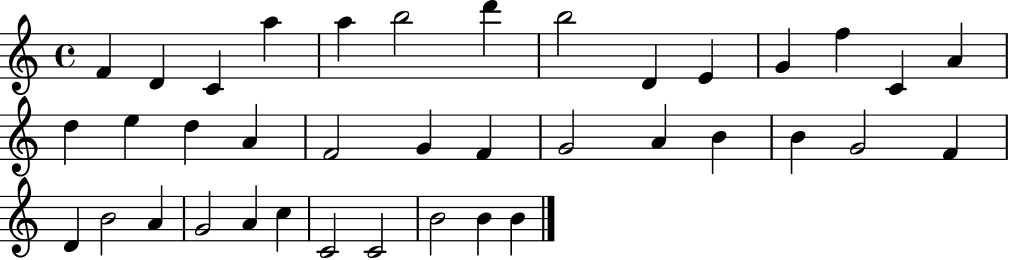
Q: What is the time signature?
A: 4/4